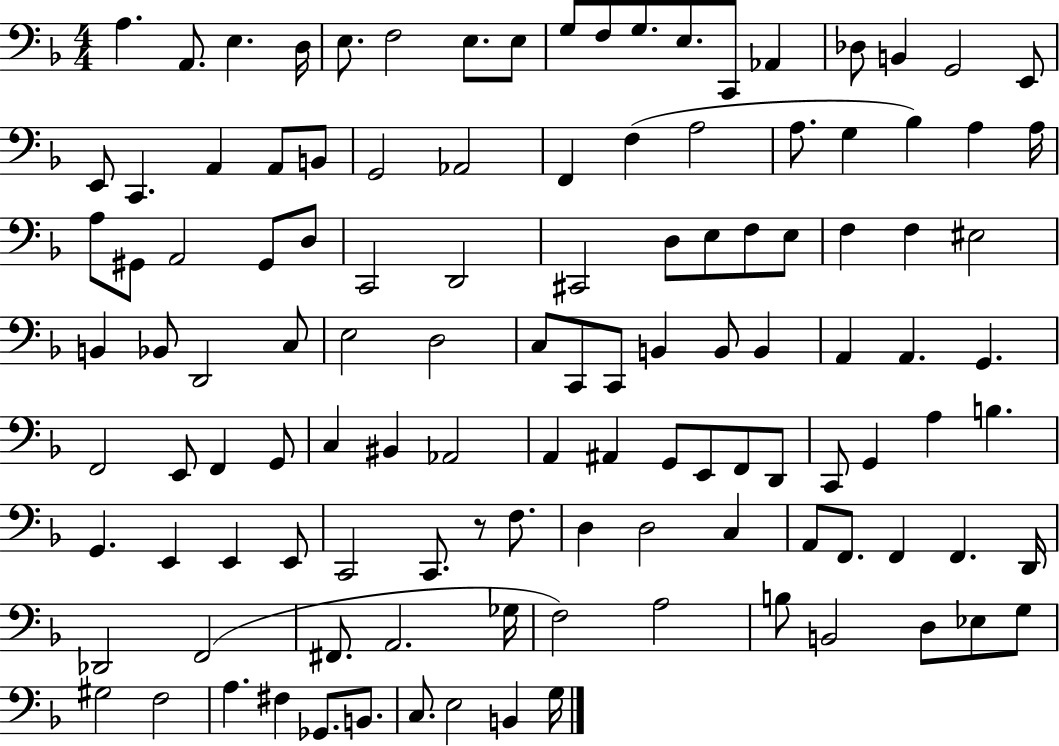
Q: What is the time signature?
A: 4/4